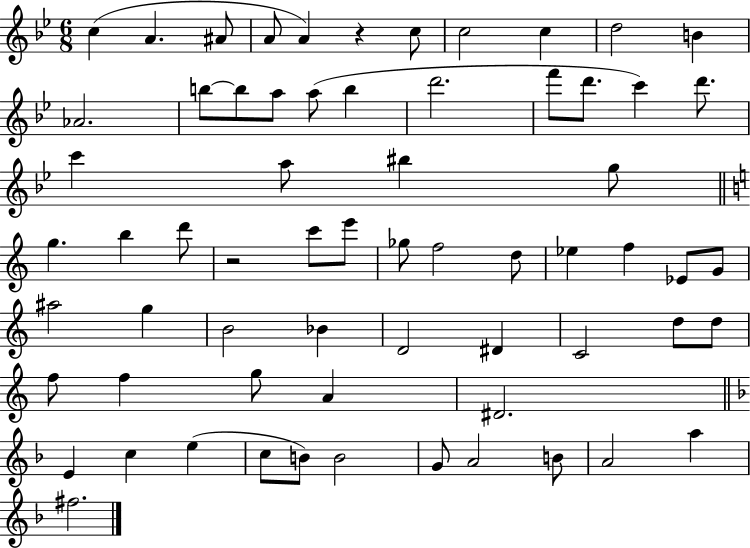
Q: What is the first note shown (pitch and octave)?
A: C5